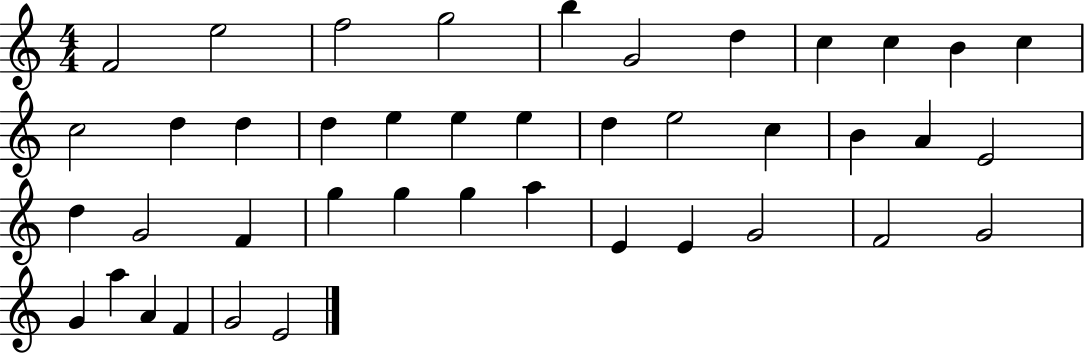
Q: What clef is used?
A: treble